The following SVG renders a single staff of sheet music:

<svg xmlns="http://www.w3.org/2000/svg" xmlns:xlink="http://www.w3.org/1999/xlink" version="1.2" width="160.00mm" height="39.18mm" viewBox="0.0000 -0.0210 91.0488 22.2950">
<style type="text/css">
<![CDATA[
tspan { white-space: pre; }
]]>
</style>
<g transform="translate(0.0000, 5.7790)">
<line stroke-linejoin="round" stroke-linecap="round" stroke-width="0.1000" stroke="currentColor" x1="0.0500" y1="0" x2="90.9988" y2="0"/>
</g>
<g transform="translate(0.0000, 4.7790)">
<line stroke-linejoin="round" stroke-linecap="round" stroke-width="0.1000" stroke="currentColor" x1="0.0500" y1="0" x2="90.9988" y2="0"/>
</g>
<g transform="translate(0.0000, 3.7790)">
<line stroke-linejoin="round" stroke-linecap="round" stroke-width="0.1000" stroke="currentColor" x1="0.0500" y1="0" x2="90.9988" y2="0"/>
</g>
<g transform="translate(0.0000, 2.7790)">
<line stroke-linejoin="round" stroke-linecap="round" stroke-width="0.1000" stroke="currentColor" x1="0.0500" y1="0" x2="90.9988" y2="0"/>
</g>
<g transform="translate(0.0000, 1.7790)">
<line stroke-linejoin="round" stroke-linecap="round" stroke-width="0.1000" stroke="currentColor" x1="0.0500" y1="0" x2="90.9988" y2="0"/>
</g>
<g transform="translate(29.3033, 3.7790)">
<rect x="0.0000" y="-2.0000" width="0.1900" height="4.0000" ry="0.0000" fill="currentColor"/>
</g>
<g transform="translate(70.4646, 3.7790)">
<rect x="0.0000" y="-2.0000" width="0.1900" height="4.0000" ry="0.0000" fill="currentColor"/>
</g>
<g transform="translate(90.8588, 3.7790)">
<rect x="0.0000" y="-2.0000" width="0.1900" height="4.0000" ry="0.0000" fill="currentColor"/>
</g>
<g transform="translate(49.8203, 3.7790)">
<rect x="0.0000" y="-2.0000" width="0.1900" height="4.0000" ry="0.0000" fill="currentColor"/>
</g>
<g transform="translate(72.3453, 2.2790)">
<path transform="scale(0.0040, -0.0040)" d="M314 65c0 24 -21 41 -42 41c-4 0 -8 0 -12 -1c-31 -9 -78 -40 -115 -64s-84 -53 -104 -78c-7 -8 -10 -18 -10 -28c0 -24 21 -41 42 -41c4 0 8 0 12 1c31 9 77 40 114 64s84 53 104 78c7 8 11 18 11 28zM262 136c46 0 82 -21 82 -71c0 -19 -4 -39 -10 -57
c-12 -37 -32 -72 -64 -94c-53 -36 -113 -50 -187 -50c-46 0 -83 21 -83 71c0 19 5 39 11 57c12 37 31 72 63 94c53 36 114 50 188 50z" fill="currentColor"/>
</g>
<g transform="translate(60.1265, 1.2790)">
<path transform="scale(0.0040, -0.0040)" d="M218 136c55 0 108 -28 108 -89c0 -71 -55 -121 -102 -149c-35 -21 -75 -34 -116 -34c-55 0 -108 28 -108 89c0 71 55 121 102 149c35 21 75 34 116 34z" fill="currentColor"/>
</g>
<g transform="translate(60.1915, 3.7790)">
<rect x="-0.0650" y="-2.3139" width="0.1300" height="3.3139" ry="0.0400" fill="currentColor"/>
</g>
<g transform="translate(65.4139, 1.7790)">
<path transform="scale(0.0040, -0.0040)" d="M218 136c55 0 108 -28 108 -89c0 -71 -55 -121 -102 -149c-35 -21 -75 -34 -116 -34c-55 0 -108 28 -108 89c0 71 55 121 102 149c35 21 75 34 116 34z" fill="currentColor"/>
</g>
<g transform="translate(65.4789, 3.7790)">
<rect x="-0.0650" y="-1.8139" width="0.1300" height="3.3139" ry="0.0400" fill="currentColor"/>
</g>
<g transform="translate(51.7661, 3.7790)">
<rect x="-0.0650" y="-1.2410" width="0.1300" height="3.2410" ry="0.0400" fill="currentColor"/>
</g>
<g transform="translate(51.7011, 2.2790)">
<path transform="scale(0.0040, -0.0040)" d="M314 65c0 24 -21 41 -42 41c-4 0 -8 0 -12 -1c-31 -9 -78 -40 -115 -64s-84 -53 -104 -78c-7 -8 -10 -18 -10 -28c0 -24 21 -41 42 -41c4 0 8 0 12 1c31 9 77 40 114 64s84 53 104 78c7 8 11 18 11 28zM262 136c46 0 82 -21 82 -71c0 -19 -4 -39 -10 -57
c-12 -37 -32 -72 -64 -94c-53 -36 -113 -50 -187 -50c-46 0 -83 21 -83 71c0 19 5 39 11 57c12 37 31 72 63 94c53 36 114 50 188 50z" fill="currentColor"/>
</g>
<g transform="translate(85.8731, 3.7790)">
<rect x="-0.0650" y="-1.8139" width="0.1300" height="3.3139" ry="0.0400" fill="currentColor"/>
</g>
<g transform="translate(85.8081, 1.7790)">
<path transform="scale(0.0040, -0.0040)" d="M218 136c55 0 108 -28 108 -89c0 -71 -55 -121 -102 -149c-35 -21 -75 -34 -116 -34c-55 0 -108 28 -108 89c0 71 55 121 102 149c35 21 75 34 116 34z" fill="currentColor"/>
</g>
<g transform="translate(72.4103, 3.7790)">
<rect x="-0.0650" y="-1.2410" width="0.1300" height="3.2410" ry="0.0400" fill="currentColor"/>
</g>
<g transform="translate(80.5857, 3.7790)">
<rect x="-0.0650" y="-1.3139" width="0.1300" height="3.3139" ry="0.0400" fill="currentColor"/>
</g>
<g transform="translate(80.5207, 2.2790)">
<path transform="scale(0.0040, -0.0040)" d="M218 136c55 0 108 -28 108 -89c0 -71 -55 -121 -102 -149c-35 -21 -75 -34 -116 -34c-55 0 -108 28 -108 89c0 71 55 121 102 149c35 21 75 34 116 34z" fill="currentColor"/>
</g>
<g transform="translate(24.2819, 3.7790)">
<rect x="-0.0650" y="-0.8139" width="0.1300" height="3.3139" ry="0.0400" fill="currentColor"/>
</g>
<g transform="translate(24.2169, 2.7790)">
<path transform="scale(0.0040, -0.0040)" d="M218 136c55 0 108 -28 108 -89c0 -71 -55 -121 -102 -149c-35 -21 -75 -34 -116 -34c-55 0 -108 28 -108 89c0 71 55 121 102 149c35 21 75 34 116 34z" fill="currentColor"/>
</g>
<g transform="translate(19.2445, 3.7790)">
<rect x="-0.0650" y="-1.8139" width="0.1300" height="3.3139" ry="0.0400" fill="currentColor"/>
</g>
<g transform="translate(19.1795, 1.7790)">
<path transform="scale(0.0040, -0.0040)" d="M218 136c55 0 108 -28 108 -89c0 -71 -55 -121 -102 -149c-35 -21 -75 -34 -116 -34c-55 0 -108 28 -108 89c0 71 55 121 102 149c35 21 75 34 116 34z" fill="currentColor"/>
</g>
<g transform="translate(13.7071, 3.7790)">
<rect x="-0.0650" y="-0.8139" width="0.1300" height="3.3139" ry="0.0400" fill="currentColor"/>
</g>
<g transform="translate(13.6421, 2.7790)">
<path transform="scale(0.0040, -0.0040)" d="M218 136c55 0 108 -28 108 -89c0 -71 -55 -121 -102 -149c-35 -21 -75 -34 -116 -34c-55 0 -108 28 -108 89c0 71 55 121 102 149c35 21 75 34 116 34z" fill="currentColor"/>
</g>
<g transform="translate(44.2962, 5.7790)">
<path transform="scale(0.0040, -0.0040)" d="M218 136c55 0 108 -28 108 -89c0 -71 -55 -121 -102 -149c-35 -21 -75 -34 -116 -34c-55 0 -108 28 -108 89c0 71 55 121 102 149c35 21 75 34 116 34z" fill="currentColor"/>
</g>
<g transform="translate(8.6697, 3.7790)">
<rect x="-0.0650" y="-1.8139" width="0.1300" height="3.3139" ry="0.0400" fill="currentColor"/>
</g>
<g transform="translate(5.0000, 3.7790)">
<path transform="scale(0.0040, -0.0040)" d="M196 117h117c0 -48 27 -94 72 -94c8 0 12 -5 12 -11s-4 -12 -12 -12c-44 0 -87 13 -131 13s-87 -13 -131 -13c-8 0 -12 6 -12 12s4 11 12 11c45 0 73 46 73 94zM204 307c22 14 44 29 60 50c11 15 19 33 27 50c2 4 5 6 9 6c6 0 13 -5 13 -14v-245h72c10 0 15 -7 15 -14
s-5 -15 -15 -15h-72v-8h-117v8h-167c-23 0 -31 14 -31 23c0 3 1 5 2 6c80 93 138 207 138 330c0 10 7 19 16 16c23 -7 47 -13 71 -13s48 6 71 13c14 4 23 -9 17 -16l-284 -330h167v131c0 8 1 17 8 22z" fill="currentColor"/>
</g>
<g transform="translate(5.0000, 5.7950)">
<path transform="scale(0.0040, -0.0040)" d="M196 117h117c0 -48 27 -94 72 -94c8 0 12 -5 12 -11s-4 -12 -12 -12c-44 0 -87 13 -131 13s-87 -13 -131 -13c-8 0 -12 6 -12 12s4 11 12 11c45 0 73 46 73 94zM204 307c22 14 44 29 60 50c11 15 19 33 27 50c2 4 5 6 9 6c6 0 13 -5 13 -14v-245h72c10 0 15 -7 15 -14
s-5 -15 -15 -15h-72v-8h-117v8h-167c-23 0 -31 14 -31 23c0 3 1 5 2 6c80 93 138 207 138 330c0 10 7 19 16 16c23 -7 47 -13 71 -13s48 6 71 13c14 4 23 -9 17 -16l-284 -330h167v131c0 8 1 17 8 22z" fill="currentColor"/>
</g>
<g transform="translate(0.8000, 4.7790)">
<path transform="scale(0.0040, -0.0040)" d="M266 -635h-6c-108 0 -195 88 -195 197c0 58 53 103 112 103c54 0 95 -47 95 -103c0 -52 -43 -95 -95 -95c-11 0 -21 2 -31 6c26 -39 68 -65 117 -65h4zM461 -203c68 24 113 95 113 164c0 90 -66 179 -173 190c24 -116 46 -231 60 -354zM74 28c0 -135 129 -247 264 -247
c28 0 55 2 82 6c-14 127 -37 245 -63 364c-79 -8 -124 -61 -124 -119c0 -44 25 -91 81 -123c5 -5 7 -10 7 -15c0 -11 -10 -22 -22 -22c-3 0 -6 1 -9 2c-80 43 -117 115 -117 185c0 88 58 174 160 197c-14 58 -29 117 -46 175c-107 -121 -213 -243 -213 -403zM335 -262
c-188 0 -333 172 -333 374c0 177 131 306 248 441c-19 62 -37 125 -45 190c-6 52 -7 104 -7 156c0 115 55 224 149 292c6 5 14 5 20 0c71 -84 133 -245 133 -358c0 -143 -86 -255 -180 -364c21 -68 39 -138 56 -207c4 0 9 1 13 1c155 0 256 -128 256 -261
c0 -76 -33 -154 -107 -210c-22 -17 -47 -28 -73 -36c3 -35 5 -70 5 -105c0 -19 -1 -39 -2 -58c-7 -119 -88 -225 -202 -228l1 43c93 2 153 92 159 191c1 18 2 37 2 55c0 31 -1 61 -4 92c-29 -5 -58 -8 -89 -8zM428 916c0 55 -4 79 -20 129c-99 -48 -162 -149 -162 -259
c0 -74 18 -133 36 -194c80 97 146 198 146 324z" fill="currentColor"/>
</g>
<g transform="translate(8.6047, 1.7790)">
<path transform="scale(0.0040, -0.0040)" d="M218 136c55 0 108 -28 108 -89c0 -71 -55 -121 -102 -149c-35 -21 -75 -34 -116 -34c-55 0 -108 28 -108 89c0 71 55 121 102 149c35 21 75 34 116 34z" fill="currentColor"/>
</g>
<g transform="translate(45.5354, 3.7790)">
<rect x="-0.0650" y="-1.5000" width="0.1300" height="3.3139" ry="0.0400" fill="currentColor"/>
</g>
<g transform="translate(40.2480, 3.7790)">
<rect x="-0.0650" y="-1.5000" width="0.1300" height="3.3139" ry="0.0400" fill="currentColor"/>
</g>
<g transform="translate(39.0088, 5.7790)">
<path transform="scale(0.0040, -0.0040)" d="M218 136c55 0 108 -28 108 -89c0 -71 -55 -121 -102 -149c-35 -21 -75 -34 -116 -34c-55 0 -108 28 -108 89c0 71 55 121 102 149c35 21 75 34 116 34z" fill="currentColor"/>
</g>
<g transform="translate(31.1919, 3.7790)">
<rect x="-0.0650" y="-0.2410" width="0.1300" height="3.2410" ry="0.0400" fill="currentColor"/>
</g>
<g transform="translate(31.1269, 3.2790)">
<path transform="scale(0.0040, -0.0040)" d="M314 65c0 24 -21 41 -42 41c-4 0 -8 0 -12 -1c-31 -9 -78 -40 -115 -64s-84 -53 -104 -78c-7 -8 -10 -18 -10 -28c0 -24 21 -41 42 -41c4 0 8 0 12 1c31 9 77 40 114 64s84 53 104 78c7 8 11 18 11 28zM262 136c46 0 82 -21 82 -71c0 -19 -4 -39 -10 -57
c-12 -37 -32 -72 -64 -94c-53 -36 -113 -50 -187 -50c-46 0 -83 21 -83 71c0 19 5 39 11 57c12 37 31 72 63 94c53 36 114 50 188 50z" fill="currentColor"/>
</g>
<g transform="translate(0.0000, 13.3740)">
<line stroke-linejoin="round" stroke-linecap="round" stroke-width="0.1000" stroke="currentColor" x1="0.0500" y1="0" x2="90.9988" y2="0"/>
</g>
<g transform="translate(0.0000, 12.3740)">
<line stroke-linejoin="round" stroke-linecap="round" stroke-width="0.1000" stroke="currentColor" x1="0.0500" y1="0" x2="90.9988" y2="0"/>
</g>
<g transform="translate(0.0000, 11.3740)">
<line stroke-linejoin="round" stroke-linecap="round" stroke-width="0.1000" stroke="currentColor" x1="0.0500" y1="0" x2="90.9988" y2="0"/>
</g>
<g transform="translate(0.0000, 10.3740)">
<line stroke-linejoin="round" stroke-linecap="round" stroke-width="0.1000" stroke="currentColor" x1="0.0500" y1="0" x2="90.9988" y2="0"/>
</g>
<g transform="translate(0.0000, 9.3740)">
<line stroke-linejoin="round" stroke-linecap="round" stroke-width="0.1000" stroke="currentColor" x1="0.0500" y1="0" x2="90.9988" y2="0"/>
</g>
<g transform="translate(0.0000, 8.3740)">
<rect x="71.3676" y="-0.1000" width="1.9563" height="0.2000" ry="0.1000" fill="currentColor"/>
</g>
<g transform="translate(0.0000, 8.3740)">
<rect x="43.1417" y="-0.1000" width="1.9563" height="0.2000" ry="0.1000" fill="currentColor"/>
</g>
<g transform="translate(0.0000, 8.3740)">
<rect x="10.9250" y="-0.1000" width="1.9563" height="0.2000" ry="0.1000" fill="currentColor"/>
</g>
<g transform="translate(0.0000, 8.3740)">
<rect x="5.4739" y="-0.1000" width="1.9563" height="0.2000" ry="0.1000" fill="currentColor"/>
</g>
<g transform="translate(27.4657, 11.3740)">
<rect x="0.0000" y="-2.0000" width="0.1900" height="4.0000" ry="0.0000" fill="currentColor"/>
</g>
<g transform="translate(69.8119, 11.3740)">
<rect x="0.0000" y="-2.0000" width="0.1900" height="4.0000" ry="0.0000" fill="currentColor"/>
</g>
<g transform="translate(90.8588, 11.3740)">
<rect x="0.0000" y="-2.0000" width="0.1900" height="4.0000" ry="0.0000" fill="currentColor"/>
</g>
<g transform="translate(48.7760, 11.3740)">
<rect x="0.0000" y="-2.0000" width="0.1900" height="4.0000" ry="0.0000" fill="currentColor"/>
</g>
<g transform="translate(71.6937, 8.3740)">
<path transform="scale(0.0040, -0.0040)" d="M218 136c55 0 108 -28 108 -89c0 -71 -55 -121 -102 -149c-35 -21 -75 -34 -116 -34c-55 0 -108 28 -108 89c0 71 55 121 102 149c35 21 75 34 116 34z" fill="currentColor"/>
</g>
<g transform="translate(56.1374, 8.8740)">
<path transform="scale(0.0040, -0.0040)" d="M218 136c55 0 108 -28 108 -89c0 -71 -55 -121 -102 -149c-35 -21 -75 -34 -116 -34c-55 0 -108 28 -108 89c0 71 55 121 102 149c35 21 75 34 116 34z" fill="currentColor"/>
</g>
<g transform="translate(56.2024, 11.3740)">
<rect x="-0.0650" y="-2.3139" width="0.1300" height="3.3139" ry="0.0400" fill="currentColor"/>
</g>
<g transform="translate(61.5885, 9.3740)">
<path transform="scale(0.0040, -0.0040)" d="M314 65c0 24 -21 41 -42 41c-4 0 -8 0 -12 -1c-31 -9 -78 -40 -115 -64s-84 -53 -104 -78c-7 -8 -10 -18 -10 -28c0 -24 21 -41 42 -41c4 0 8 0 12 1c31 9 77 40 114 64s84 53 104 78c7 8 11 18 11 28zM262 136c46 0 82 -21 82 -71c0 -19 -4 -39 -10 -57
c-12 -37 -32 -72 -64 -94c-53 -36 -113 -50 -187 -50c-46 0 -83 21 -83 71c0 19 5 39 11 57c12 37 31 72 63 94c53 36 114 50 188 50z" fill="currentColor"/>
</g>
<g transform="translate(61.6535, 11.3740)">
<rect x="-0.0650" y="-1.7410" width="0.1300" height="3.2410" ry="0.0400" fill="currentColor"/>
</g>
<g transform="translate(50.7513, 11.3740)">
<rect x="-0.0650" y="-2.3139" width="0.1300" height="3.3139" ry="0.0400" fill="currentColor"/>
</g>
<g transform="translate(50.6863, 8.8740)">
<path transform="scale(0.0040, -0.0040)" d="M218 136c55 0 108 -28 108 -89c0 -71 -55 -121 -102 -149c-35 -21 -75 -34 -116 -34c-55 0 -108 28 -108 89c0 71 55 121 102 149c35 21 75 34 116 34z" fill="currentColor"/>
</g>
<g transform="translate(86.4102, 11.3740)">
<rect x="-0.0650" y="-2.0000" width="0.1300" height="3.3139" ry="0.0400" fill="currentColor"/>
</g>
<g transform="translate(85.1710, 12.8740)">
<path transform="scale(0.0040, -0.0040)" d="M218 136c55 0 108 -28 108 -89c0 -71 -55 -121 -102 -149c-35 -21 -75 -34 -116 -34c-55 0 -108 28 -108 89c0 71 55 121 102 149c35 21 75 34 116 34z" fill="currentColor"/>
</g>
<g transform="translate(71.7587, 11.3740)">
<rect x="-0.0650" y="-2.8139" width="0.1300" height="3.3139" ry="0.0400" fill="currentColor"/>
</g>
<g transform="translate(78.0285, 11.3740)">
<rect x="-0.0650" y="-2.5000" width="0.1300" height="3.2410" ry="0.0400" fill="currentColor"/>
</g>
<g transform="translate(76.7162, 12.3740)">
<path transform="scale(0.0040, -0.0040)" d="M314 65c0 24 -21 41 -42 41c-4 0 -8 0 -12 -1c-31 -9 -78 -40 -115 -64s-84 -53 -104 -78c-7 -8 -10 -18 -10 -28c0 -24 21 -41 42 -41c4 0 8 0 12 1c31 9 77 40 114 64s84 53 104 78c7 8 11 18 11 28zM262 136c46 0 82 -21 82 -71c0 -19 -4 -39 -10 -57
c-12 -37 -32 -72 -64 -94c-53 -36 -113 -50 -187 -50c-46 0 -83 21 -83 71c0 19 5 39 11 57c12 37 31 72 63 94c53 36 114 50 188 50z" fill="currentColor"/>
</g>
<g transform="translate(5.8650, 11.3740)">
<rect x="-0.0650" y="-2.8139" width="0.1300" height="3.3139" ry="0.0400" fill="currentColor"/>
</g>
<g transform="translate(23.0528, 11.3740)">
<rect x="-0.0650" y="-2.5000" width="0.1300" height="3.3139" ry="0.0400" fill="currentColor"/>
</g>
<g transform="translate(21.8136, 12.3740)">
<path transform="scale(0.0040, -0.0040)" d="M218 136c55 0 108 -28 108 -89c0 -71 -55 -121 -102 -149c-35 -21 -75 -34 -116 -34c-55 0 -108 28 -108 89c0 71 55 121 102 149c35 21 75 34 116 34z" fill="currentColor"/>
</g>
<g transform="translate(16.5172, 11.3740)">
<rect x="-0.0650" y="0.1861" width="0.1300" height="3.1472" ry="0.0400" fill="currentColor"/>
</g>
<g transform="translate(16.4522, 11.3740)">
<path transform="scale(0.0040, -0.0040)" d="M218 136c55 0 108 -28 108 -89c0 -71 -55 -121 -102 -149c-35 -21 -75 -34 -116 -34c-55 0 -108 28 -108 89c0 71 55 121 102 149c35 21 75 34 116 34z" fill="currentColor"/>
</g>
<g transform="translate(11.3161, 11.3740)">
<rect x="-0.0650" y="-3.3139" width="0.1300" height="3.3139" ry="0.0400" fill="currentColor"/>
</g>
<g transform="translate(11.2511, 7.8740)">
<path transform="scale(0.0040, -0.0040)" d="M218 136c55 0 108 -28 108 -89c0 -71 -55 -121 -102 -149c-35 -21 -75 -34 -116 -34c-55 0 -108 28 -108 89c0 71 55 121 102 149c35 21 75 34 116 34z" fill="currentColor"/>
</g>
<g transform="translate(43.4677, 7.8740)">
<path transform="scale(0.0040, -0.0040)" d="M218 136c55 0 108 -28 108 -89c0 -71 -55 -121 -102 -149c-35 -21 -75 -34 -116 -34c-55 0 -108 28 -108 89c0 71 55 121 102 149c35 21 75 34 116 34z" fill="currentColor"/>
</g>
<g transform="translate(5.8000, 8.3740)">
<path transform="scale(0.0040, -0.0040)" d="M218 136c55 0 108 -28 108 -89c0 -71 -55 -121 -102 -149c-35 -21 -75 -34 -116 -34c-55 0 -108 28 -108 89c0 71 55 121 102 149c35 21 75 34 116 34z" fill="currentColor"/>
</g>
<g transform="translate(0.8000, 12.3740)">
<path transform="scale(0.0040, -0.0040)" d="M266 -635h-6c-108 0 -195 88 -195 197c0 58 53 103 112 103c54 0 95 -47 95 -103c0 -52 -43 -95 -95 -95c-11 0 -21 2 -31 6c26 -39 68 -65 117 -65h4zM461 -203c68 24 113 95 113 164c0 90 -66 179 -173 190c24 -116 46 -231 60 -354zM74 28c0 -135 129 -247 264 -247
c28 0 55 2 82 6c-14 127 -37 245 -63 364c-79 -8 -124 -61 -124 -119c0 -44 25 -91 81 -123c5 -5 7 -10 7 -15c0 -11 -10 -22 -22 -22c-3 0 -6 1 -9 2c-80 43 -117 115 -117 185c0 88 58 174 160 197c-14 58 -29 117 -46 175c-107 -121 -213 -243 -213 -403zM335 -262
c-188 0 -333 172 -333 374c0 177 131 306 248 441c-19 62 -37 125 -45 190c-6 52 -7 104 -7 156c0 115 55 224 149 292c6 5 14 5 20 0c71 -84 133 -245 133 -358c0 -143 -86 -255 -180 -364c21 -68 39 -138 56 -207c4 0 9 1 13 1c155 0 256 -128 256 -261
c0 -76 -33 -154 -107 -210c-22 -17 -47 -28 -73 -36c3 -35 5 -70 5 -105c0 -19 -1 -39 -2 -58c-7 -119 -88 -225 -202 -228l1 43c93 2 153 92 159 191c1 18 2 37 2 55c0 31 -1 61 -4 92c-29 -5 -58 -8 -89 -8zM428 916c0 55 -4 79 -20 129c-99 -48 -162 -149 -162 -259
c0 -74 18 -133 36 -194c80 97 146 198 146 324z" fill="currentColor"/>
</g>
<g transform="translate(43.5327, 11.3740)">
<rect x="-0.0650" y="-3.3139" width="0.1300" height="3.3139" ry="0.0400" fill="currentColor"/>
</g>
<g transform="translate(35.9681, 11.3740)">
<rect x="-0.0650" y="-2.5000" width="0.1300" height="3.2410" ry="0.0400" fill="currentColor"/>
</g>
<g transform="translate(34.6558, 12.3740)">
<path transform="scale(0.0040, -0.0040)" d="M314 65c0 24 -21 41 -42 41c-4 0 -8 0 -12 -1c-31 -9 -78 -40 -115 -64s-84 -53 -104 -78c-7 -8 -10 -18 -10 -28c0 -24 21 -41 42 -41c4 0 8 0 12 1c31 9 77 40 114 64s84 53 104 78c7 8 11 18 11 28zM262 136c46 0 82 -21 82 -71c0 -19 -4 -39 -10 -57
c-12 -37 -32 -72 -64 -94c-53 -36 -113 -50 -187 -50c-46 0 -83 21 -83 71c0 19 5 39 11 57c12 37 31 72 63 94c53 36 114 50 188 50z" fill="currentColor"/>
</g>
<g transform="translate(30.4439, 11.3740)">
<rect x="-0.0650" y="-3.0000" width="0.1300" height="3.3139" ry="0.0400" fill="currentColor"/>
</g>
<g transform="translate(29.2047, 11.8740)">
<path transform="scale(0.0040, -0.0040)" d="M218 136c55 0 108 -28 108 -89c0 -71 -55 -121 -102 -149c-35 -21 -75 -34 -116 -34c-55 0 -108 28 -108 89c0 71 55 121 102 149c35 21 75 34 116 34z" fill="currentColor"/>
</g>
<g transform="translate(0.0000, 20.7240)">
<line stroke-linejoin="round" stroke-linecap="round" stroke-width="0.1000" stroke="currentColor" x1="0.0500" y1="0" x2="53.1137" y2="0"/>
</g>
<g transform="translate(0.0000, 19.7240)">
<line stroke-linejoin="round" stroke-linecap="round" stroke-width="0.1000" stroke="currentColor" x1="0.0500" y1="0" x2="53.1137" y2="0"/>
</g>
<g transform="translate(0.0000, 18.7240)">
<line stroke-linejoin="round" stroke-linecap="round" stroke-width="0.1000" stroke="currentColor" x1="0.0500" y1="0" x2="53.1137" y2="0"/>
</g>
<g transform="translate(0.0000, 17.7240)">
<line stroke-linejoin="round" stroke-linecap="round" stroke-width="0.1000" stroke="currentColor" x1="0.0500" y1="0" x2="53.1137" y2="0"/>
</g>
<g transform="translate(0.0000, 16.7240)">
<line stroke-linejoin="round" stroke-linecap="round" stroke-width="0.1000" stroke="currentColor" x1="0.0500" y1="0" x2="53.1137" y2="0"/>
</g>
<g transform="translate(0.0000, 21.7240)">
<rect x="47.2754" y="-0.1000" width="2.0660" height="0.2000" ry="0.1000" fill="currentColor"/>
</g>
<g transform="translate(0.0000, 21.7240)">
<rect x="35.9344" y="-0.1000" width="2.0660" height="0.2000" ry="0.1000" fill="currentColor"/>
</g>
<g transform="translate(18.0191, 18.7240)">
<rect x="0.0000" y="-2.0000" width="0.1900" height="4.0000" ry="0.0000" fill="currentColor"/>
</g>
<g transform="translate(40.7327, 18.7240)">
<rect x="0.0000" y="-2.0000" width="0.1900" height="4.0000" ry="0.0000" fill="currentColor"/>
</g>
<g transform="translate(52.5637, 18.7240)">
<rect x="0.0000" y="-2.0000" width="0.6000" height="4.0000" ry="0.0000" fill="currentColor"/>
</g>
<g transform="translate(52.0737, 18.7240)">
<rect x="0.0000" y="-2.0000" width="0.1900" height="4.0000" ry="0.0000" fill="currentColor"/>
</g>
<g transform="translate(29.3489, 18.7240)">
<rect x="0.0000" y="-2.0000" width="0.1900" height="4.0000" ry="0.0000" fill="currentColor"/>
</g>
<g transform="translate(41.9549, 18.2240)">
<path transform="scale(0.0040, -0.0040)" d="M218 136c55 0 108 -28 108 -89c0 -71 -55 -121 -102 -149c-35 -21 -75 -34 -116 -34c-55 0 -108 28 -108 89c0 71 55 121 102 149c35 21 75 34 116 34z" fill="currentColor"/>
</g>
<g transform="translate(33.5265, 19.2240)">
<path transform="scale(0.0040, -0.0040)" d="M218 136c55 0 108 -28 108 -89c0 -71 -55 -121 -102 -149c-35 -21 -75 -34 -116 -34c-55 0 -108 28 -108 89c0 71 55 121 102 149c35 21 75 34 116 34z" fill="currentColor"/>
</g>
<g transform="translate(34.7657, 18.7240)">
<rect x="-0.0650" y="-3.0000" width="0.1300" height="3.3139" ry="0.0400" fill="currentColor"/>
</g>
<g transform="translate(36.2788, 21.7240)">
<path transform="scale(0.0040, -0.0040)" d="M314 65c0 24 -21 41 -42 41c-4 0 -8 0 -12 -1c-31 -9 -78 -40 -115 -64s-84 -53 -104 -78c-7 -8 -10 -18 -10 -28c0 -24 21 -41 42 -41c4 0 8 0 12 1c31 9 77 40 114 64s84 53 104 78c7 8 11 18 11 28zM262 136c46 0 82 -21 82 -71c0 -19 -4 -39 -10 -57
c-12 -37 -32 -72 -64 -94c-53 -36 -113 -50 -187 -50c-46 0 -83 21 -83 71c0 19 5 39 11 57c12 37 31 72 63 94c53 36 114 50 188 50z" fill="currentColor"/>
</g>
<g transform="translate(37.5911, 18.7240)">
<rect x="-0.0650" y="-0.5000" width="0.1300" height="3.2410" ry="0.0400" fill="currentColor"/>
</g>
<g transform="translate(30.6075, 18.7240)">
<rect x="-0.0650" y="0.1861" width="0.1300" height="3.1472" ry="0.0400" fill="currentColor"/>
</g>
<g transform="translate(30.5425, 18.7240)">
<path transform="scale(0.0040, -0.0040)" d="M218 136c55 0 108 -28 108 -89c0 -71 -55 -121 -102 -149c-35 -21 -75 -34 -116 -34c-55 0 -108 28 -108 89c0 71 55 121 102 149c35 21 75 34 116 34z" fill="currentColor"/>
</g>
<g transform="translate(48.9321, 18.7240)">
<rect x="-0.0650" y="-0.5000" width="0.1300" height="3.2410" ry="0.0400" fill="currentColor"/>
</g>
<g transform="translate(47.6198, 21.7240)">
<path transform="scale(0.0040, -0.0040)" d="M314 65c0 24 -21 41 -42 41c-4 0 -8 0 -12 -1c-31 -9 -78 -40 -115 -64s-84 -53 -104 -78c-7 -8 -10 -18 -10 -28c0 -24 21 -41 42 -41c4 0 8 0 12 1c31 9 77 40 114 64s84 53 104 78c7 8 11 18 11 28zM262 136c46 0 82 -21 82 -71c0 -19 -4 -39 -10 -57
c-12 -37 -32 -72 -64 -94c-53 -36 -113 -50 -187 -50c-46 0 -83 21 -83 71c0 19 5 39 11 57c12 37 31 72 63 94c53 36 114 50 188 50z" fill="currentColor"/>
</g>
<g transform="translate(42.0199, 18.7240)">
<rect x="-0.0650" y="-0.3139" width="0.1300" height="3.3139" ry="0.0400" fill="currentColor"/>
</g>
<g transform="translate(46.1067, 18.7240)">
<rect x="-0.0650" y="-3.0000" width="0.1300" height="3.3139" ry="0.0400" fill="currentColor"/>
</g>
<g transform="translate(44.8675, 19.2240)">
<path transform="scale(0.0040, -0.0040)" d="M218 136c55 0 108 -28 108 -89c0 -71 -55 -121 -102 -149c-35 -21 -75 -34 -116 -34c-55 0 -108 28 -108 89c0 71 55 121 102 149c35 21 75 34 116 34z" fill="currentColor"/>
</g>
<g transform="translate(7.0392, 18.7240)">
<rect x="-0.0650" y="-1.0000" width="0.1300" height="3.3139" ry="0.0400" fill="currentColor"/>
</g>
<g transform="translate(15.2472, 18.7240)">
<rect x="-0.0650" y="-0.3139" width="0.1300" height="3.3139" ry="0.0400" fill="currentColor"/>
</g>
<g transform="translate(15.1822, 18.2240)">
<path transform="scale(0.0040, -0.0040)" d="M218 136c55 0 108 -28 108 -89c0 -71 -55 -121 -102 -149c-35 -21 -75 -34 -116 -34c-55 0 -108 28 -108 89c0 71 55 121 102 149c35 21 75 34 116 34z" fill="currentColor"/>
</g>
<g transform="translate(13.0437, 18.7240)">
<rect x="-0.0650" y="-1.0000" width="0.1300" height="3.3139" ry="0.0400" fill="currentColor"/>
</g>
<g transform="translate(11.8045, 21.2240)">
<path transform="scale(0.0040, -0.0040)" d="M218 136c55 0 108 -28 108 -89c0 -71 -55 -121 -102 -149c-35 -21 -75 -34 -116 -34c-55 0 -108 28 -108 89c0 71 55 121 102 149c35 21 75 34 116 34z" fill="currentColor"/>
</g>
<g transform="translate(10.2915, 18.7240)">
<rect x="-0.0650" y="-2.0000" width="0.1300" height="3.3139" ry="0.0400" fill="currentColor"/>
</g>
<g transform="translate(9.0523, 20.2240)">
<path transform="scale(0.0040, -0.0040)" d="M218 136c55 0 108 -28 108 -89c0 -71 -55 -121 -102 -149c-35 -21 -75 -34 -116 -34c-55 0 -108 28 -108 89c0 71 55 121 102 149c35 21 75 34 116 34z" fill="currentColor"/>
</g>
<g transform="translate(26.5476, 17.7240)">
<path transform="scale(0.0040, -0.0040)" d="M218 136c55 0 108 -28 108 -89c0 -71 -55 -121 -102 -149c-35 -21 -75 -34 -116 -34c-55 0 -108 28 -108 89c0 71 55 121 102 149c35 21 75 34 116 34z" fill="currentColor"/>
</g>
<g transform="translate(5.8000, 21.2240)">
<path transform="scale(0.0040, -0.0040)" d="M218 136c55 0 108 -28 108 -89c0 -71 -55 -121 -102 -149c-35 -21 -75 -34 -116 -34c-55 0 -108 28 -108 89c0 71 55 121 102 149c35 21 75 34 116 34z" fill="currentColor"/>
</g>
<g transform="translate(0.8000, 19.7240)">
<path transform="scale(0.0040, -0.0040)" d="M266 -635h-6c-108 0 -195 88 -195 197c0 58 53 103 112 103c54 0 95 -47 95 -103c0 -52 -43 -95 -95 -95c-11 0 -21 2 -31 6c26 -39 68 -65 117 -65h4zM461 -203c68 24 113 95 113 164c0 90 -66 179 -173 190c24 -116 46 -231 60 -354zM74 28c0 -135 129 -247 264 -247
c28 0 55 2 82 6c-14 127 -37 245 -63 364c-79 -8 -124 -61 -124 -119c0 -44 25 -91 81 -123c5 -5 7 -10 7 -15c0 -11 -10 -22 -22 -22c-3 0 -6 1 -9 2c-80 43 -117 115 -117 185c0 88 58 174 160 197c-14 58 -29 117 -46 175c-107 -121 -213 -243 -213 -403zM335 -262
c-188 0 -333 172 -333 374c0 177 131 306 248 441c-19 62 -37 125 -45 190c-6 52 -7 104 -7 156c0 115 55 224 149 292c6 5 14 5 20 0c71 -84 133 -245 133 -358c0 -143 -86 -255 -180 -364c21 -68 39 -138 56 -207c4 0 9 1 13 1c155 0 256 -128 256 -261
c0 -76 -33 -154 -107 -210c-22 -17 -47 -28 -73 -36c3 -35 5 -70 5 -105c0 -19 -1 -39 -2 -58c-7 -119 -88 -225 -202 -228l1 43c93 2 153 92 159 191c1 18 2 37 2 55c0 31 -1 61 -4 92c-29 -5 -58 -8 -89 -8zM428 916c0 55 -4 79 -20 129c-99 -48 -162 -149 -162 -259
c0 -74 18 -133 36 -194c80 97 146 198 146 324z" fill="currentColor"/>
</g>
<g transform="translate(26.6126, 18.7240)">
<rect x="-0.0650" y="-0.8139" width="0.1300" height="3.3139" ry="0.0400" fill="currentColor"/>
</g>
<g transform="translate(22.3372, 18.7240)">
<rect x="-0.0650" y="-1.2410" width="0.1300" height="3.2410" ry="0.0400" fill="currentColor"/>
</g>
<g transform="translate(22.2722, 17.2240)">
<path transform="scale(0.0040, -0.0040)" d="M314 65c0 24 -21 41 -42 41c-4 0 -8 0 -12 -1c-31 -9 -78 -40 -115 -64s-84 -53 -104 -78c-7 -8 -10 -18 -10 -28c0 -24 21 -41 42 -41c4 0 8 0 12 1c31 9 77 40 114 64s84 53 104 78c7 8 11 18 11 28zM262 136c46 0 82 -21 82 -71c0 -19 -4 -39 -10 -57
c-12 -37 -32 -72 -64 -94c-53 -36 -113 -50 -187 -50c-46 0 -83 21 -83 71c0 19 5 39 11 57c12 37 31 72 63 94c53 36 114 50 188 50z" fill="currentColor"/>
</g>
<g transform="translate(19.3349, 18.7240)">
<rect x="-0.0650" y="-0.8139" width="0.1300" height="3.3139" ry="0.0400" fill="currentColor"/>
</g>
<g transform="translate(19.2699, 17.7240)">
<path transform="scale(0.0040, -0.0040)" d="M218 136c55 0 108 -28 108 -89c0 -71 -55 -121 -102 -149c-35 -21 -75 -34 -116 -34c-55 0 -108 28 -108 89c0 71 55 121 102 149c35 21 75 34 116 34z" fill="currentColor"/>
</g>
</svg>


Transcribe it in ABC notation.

X:1
T:
M:4/4
L:1/8
K:C
f2 d2 f2 d2 | c4 E2 E2 | e4 g2 f2 | e4 e2 f2 |
a2 b2 B2 G2 | A2 G4 b2 | g2 g2 f4 | a2 G4 F2 |
D2 F2 D2 c2 | d2 e4 d2 | B2 A2 C4 | c2 A2 C4 |]